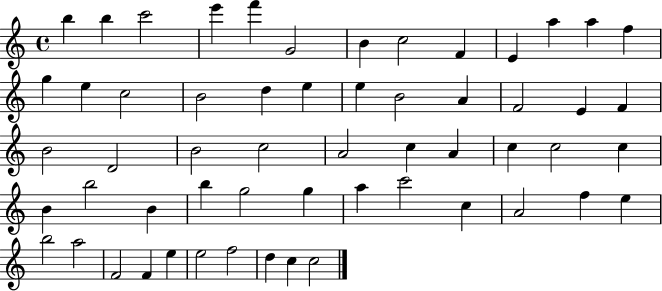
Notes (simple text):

B5/q B5/q C6/h E6/q F6/q G4/h B4/q C5/h F4/q E4/q A5/q A5/q F5/q G5/q E5/q C5/h B4/h D5/q E5/q E5/q B4/h A4/q F4/h E4/q F4/q B4/h D4/h B4/h C5/h A4/h C5/q A4/q C5/q C5/h C5/q B4/q B5/h B4/q B5/q G5/h G5/q A5/q C6/h C5/q A4/h F5/q E5/q B5/h A5/h F4/h F4/q E5/q E5/h F5/h D5/q C5/q C5/h